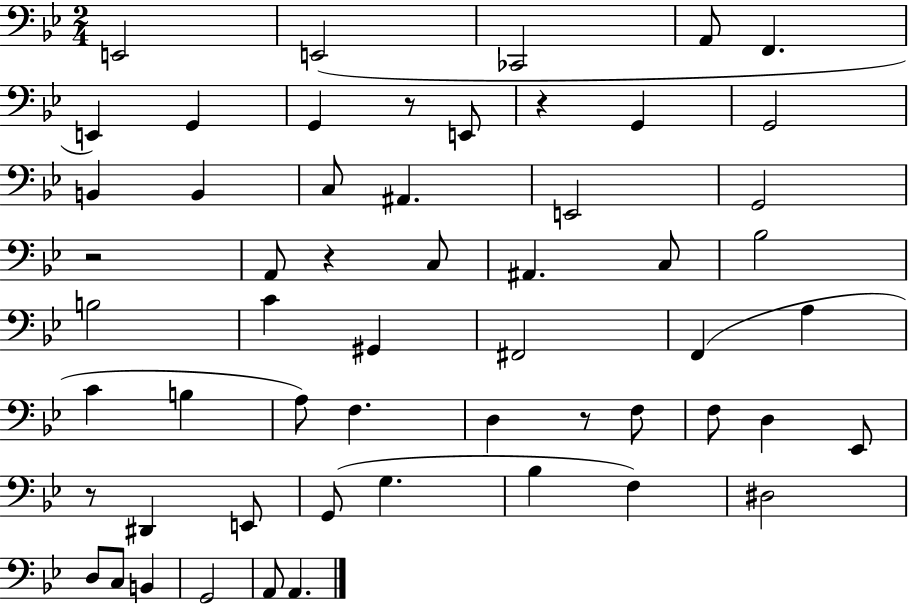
E2/h E2/h Cb2/h A2/e F2/q. E2/q G2/q G2/q R/e E2/e R/q G2/q G2/h B2/q B2/q C3/e A#2/q. E2/h G2/h R/h A2/e R/q C3/e A#2/q. C3/e Bb3/h B3/h C4/q G#2/q F#2/h F2/q A3/q C4/q B3/q A3/e F3/q. D3/q R/e F3/e F3/e D3/q Eb2/e R/e D#2/q E2/e G2/e G3/q. Bb3/q F3/q D#3/h D3/e C3/e B2/q G2/h A2/e A2/q.